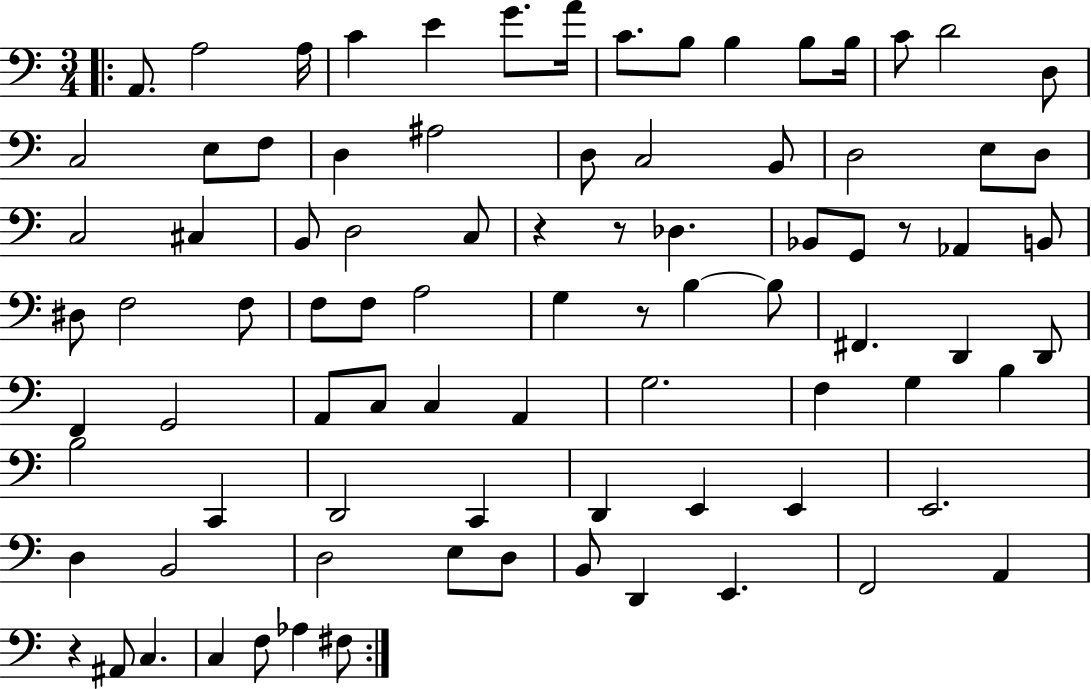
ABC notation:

X:1
T:
M:3/4
L:1/8
K:C clef=bass
|: A,,3/2 A,4 A,/2 | C2 E2 G3/2 A/2 | C3/2 B, B,2 B, B,/2 | C D4 D, |
C,4 E, F, | D,2 ^A,4 | D, C,4 B,, | D,4 E, D, |
C,4 ^C,2 | B,, D,4 C, | z2 z _D,3 | _B,, G,, z _A,,2 =B,, |
^D, F,4 F, | F, F, A,4 | G,2 z B,2- B, | ^F,,3 D,,2 D,, |
F,,2 G,,4 | A,, C, C,2 A,,2 | G,6 | F,2 G,2 B,2 |
B,4 C,,2 | D,,4 C,,2 | D,,2 E,,2 E,,2 | E,,6 |
D,2 B,,4 | D,4 E, D, | B,, D,,2 E,,3 | F,,4 A,,2 |
z2 ^A,, C,3 | C,2 F, _A,2 ^F, :|